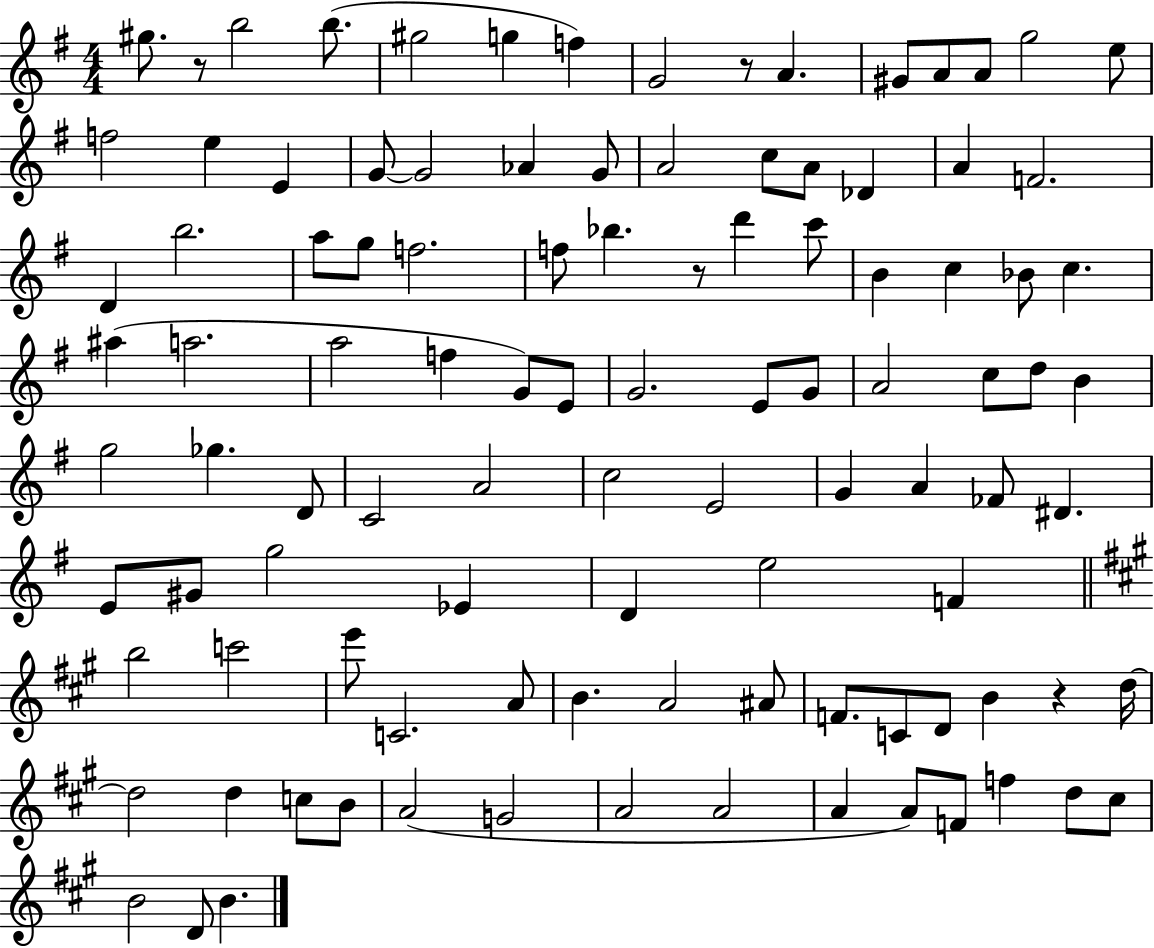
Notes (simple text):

G#5/e. R/e B5/h B5/e. G#5/h G5/q F5/q G4/h R/e A4/q. G#4/e A4/e A4/e G5/h E5/e F5/h E5/q E4/q G4/e G4/h Ab4/q G4/e A4/h C5/e A4/e Db4/q A4/q F4/h. D4/q B5/h. A5/e G5/e F5/h. F5/e Bb5/q. R/e D6/q C6/e B4/q C5/q Bb4/e C5/q. A#5/q A5/h. A5/h F5/q G4/e E4/e G4/h. E4/e G4/e A4/h C5/e D5/e B4/q G5/h Gb5/q. D4/e C4/h A4/h C5/h E4/h G4/q A4/q Fb4/e D#4/q. E4/e G#4/e G5/h Eb4/q D4/q E5/h F4/q B5/h C6/h E6/e C4/h. A4/e B4/q. A4/h A#4/e F4/e. C4/e D4/e B4/q R/q D5/s D5/h D5/q C5/e B4/e A4/h G4/h A4/h A4/h A4/q A4/e F4/e F5/q D5/e C#5/e B4/h D4/e B4/q.